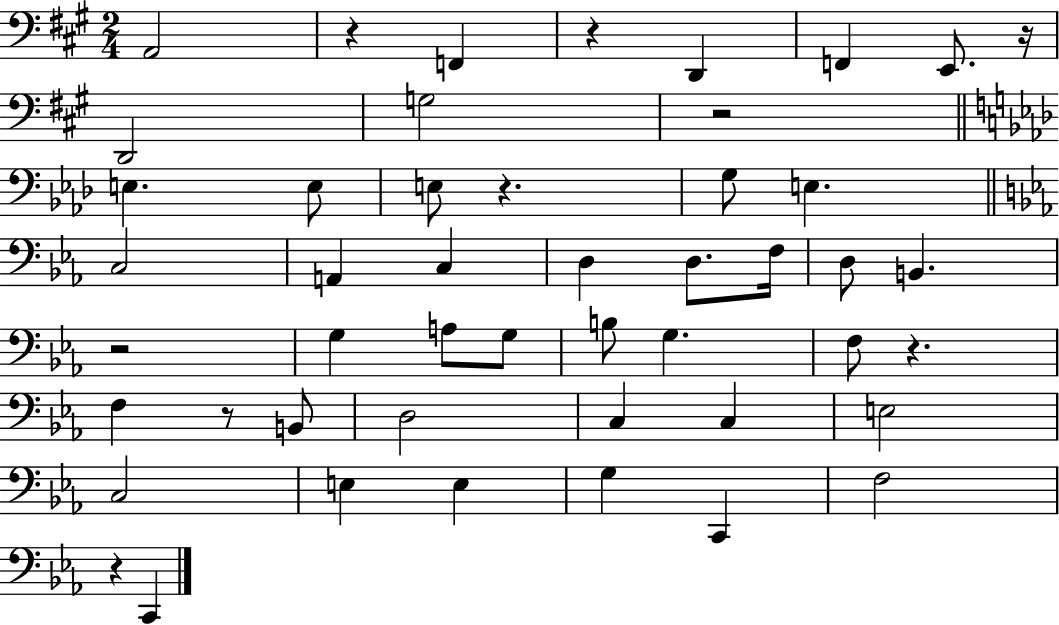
X:1
T:
M:2/4
L:1/8
K:A clef=bass
A,,4 | z2 =F,,2 | z2 D,,2 | =F,,2 E,,3/2 z/2 |
D,,4 | =G,4 | z4 ||
K:Fm clef=bass
=E,3 =E, | =E, z3 | G, =E,3 ||
K:Cm clef=bass
C,4 | =A,,2 C,2 | D,2 D,3/2 F,/2 | D, =B,,3 |
z4 | G,2 =A, G, | =B, G,3 | F, z3 |
F,2 z =B,, | D,4 | C,2 C,2 | =E,4 |
C,4 | =E,2 =E,2 | G,2 C,,2 | F,4 |
z2 C,,2 |]